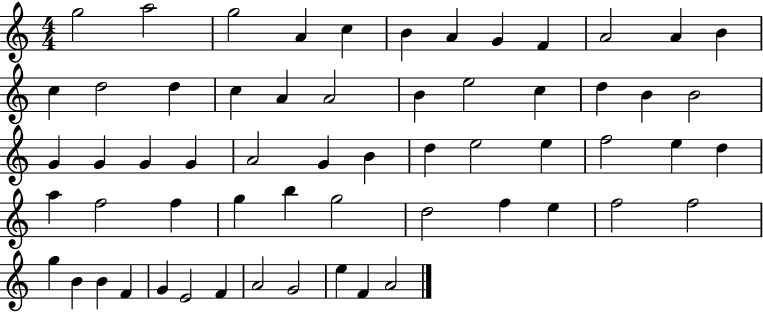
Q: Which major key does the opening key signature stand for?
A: C major